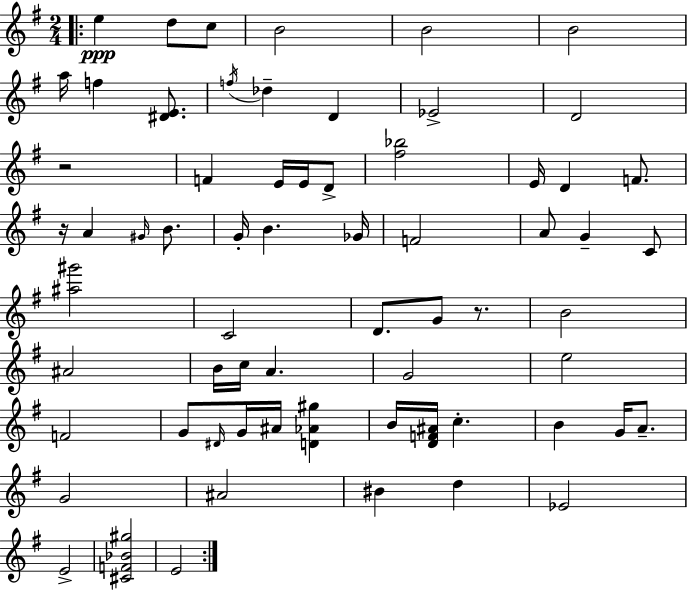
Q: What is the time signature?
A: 2/4